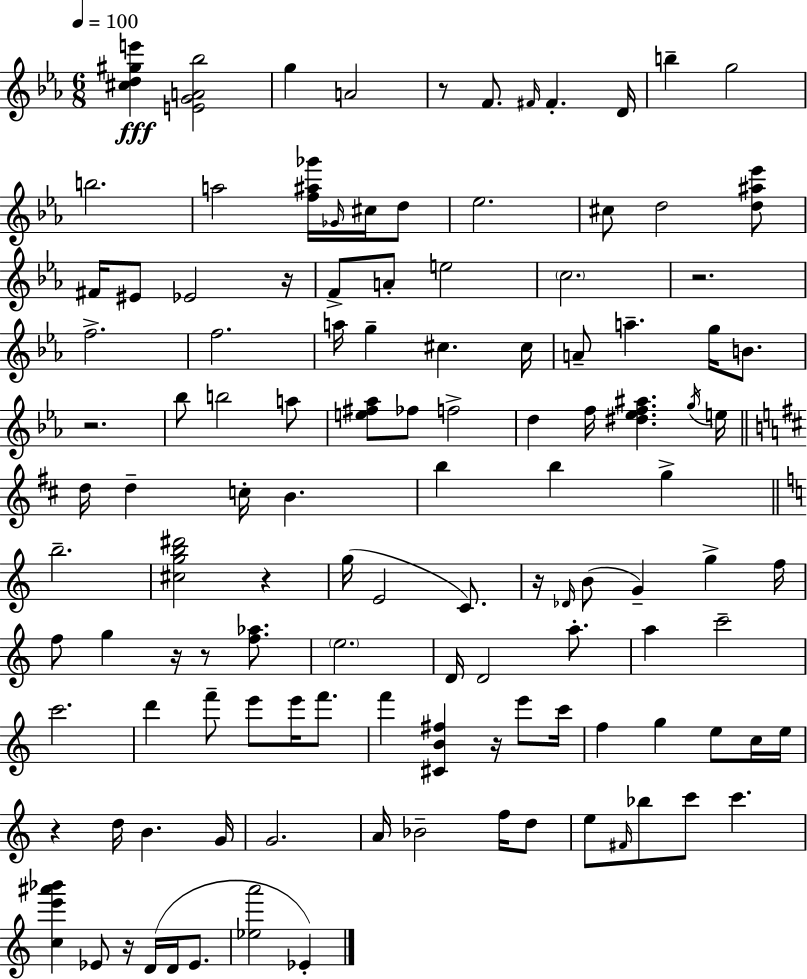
X:1
T:
M:6/8
L:1/8
Q:1/4=100
K:Cm
!fff![^cd^g=e']2 [=E=G=Ab]4 | g2 =A4 | z F3/2 {^F/2} .^F3 D/2 | !tenuto!=b2 g4 |
=b6 | =a4 [f^a_g']/2 {_G/2} ^c/2 d | e6 | ^c d4 [d^ae'] |
^F/2 ^E _E4 z/2 | !accent!F .=A =e4 | c6 | z6 |
!accent!f6 | f6 | =a/2 !tenuto!g2 ^c3 ^c/2 | !tenuto!=A !tenuto!=a3 g/2 =B3/2 |
z6 | b =b4 =a | [=e^fa] _f !accent!=f4 | d2 f/2 [^def^a]3 {/g/2} =e/2 ||
K:Bm
d/2 !tenuto!d2 .=c/2 B3 | b2 b2 !accent!g2 ||
K:C
!tenuto!b6 | [^cgb^d']4 z2 | (g/2 E4 C3/2) | z/2 {_D/2} (B !tenuto!G2) !accent!g2 f/2 |
f g2 z/2 z [f_a]3/2 | e6 | D/2 D4 .a3/2 | a2 !tenuto!c'4 |
c'6 | d'2 !tenuto!f' e' e'/2 f'3/2 | f'2 [^CB^f]2 z/2 e' =c'/2 | f2 g2 e c/2 e/2 |
z2 d/2 B3 G/2 | G6 | A/2 !tenuto!_B4 f/2 d | e {^F/2} _b c' c'3 |
[ce'^a'_b']2 _E z/2 (D/2 D/2 _E3/2 | [_ea']4 ._E2) |]